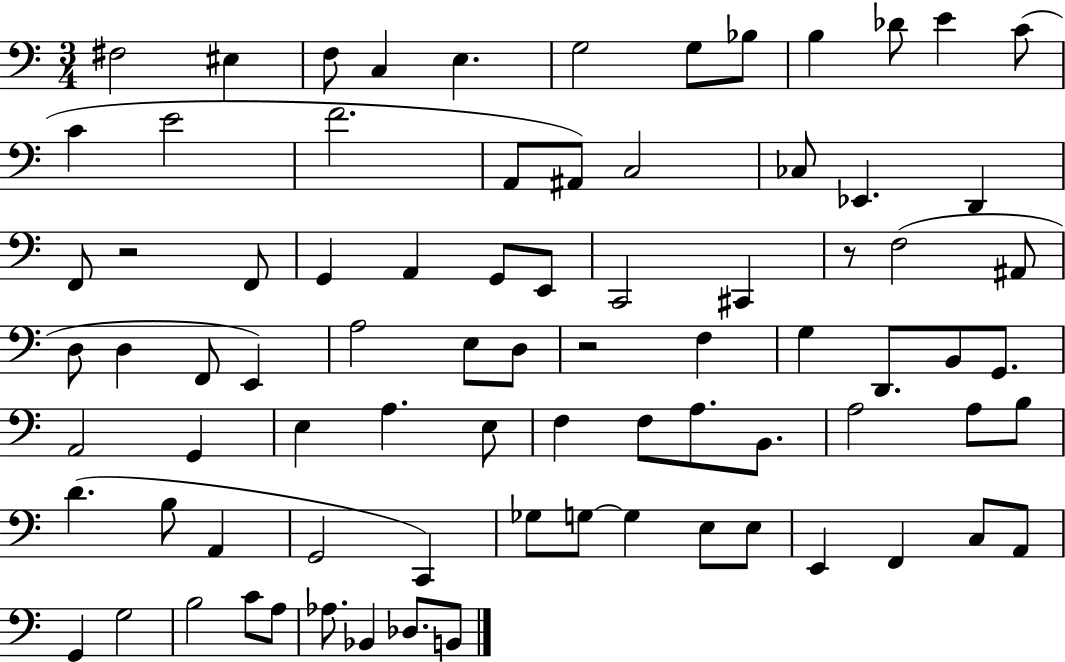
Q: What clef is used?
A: bass